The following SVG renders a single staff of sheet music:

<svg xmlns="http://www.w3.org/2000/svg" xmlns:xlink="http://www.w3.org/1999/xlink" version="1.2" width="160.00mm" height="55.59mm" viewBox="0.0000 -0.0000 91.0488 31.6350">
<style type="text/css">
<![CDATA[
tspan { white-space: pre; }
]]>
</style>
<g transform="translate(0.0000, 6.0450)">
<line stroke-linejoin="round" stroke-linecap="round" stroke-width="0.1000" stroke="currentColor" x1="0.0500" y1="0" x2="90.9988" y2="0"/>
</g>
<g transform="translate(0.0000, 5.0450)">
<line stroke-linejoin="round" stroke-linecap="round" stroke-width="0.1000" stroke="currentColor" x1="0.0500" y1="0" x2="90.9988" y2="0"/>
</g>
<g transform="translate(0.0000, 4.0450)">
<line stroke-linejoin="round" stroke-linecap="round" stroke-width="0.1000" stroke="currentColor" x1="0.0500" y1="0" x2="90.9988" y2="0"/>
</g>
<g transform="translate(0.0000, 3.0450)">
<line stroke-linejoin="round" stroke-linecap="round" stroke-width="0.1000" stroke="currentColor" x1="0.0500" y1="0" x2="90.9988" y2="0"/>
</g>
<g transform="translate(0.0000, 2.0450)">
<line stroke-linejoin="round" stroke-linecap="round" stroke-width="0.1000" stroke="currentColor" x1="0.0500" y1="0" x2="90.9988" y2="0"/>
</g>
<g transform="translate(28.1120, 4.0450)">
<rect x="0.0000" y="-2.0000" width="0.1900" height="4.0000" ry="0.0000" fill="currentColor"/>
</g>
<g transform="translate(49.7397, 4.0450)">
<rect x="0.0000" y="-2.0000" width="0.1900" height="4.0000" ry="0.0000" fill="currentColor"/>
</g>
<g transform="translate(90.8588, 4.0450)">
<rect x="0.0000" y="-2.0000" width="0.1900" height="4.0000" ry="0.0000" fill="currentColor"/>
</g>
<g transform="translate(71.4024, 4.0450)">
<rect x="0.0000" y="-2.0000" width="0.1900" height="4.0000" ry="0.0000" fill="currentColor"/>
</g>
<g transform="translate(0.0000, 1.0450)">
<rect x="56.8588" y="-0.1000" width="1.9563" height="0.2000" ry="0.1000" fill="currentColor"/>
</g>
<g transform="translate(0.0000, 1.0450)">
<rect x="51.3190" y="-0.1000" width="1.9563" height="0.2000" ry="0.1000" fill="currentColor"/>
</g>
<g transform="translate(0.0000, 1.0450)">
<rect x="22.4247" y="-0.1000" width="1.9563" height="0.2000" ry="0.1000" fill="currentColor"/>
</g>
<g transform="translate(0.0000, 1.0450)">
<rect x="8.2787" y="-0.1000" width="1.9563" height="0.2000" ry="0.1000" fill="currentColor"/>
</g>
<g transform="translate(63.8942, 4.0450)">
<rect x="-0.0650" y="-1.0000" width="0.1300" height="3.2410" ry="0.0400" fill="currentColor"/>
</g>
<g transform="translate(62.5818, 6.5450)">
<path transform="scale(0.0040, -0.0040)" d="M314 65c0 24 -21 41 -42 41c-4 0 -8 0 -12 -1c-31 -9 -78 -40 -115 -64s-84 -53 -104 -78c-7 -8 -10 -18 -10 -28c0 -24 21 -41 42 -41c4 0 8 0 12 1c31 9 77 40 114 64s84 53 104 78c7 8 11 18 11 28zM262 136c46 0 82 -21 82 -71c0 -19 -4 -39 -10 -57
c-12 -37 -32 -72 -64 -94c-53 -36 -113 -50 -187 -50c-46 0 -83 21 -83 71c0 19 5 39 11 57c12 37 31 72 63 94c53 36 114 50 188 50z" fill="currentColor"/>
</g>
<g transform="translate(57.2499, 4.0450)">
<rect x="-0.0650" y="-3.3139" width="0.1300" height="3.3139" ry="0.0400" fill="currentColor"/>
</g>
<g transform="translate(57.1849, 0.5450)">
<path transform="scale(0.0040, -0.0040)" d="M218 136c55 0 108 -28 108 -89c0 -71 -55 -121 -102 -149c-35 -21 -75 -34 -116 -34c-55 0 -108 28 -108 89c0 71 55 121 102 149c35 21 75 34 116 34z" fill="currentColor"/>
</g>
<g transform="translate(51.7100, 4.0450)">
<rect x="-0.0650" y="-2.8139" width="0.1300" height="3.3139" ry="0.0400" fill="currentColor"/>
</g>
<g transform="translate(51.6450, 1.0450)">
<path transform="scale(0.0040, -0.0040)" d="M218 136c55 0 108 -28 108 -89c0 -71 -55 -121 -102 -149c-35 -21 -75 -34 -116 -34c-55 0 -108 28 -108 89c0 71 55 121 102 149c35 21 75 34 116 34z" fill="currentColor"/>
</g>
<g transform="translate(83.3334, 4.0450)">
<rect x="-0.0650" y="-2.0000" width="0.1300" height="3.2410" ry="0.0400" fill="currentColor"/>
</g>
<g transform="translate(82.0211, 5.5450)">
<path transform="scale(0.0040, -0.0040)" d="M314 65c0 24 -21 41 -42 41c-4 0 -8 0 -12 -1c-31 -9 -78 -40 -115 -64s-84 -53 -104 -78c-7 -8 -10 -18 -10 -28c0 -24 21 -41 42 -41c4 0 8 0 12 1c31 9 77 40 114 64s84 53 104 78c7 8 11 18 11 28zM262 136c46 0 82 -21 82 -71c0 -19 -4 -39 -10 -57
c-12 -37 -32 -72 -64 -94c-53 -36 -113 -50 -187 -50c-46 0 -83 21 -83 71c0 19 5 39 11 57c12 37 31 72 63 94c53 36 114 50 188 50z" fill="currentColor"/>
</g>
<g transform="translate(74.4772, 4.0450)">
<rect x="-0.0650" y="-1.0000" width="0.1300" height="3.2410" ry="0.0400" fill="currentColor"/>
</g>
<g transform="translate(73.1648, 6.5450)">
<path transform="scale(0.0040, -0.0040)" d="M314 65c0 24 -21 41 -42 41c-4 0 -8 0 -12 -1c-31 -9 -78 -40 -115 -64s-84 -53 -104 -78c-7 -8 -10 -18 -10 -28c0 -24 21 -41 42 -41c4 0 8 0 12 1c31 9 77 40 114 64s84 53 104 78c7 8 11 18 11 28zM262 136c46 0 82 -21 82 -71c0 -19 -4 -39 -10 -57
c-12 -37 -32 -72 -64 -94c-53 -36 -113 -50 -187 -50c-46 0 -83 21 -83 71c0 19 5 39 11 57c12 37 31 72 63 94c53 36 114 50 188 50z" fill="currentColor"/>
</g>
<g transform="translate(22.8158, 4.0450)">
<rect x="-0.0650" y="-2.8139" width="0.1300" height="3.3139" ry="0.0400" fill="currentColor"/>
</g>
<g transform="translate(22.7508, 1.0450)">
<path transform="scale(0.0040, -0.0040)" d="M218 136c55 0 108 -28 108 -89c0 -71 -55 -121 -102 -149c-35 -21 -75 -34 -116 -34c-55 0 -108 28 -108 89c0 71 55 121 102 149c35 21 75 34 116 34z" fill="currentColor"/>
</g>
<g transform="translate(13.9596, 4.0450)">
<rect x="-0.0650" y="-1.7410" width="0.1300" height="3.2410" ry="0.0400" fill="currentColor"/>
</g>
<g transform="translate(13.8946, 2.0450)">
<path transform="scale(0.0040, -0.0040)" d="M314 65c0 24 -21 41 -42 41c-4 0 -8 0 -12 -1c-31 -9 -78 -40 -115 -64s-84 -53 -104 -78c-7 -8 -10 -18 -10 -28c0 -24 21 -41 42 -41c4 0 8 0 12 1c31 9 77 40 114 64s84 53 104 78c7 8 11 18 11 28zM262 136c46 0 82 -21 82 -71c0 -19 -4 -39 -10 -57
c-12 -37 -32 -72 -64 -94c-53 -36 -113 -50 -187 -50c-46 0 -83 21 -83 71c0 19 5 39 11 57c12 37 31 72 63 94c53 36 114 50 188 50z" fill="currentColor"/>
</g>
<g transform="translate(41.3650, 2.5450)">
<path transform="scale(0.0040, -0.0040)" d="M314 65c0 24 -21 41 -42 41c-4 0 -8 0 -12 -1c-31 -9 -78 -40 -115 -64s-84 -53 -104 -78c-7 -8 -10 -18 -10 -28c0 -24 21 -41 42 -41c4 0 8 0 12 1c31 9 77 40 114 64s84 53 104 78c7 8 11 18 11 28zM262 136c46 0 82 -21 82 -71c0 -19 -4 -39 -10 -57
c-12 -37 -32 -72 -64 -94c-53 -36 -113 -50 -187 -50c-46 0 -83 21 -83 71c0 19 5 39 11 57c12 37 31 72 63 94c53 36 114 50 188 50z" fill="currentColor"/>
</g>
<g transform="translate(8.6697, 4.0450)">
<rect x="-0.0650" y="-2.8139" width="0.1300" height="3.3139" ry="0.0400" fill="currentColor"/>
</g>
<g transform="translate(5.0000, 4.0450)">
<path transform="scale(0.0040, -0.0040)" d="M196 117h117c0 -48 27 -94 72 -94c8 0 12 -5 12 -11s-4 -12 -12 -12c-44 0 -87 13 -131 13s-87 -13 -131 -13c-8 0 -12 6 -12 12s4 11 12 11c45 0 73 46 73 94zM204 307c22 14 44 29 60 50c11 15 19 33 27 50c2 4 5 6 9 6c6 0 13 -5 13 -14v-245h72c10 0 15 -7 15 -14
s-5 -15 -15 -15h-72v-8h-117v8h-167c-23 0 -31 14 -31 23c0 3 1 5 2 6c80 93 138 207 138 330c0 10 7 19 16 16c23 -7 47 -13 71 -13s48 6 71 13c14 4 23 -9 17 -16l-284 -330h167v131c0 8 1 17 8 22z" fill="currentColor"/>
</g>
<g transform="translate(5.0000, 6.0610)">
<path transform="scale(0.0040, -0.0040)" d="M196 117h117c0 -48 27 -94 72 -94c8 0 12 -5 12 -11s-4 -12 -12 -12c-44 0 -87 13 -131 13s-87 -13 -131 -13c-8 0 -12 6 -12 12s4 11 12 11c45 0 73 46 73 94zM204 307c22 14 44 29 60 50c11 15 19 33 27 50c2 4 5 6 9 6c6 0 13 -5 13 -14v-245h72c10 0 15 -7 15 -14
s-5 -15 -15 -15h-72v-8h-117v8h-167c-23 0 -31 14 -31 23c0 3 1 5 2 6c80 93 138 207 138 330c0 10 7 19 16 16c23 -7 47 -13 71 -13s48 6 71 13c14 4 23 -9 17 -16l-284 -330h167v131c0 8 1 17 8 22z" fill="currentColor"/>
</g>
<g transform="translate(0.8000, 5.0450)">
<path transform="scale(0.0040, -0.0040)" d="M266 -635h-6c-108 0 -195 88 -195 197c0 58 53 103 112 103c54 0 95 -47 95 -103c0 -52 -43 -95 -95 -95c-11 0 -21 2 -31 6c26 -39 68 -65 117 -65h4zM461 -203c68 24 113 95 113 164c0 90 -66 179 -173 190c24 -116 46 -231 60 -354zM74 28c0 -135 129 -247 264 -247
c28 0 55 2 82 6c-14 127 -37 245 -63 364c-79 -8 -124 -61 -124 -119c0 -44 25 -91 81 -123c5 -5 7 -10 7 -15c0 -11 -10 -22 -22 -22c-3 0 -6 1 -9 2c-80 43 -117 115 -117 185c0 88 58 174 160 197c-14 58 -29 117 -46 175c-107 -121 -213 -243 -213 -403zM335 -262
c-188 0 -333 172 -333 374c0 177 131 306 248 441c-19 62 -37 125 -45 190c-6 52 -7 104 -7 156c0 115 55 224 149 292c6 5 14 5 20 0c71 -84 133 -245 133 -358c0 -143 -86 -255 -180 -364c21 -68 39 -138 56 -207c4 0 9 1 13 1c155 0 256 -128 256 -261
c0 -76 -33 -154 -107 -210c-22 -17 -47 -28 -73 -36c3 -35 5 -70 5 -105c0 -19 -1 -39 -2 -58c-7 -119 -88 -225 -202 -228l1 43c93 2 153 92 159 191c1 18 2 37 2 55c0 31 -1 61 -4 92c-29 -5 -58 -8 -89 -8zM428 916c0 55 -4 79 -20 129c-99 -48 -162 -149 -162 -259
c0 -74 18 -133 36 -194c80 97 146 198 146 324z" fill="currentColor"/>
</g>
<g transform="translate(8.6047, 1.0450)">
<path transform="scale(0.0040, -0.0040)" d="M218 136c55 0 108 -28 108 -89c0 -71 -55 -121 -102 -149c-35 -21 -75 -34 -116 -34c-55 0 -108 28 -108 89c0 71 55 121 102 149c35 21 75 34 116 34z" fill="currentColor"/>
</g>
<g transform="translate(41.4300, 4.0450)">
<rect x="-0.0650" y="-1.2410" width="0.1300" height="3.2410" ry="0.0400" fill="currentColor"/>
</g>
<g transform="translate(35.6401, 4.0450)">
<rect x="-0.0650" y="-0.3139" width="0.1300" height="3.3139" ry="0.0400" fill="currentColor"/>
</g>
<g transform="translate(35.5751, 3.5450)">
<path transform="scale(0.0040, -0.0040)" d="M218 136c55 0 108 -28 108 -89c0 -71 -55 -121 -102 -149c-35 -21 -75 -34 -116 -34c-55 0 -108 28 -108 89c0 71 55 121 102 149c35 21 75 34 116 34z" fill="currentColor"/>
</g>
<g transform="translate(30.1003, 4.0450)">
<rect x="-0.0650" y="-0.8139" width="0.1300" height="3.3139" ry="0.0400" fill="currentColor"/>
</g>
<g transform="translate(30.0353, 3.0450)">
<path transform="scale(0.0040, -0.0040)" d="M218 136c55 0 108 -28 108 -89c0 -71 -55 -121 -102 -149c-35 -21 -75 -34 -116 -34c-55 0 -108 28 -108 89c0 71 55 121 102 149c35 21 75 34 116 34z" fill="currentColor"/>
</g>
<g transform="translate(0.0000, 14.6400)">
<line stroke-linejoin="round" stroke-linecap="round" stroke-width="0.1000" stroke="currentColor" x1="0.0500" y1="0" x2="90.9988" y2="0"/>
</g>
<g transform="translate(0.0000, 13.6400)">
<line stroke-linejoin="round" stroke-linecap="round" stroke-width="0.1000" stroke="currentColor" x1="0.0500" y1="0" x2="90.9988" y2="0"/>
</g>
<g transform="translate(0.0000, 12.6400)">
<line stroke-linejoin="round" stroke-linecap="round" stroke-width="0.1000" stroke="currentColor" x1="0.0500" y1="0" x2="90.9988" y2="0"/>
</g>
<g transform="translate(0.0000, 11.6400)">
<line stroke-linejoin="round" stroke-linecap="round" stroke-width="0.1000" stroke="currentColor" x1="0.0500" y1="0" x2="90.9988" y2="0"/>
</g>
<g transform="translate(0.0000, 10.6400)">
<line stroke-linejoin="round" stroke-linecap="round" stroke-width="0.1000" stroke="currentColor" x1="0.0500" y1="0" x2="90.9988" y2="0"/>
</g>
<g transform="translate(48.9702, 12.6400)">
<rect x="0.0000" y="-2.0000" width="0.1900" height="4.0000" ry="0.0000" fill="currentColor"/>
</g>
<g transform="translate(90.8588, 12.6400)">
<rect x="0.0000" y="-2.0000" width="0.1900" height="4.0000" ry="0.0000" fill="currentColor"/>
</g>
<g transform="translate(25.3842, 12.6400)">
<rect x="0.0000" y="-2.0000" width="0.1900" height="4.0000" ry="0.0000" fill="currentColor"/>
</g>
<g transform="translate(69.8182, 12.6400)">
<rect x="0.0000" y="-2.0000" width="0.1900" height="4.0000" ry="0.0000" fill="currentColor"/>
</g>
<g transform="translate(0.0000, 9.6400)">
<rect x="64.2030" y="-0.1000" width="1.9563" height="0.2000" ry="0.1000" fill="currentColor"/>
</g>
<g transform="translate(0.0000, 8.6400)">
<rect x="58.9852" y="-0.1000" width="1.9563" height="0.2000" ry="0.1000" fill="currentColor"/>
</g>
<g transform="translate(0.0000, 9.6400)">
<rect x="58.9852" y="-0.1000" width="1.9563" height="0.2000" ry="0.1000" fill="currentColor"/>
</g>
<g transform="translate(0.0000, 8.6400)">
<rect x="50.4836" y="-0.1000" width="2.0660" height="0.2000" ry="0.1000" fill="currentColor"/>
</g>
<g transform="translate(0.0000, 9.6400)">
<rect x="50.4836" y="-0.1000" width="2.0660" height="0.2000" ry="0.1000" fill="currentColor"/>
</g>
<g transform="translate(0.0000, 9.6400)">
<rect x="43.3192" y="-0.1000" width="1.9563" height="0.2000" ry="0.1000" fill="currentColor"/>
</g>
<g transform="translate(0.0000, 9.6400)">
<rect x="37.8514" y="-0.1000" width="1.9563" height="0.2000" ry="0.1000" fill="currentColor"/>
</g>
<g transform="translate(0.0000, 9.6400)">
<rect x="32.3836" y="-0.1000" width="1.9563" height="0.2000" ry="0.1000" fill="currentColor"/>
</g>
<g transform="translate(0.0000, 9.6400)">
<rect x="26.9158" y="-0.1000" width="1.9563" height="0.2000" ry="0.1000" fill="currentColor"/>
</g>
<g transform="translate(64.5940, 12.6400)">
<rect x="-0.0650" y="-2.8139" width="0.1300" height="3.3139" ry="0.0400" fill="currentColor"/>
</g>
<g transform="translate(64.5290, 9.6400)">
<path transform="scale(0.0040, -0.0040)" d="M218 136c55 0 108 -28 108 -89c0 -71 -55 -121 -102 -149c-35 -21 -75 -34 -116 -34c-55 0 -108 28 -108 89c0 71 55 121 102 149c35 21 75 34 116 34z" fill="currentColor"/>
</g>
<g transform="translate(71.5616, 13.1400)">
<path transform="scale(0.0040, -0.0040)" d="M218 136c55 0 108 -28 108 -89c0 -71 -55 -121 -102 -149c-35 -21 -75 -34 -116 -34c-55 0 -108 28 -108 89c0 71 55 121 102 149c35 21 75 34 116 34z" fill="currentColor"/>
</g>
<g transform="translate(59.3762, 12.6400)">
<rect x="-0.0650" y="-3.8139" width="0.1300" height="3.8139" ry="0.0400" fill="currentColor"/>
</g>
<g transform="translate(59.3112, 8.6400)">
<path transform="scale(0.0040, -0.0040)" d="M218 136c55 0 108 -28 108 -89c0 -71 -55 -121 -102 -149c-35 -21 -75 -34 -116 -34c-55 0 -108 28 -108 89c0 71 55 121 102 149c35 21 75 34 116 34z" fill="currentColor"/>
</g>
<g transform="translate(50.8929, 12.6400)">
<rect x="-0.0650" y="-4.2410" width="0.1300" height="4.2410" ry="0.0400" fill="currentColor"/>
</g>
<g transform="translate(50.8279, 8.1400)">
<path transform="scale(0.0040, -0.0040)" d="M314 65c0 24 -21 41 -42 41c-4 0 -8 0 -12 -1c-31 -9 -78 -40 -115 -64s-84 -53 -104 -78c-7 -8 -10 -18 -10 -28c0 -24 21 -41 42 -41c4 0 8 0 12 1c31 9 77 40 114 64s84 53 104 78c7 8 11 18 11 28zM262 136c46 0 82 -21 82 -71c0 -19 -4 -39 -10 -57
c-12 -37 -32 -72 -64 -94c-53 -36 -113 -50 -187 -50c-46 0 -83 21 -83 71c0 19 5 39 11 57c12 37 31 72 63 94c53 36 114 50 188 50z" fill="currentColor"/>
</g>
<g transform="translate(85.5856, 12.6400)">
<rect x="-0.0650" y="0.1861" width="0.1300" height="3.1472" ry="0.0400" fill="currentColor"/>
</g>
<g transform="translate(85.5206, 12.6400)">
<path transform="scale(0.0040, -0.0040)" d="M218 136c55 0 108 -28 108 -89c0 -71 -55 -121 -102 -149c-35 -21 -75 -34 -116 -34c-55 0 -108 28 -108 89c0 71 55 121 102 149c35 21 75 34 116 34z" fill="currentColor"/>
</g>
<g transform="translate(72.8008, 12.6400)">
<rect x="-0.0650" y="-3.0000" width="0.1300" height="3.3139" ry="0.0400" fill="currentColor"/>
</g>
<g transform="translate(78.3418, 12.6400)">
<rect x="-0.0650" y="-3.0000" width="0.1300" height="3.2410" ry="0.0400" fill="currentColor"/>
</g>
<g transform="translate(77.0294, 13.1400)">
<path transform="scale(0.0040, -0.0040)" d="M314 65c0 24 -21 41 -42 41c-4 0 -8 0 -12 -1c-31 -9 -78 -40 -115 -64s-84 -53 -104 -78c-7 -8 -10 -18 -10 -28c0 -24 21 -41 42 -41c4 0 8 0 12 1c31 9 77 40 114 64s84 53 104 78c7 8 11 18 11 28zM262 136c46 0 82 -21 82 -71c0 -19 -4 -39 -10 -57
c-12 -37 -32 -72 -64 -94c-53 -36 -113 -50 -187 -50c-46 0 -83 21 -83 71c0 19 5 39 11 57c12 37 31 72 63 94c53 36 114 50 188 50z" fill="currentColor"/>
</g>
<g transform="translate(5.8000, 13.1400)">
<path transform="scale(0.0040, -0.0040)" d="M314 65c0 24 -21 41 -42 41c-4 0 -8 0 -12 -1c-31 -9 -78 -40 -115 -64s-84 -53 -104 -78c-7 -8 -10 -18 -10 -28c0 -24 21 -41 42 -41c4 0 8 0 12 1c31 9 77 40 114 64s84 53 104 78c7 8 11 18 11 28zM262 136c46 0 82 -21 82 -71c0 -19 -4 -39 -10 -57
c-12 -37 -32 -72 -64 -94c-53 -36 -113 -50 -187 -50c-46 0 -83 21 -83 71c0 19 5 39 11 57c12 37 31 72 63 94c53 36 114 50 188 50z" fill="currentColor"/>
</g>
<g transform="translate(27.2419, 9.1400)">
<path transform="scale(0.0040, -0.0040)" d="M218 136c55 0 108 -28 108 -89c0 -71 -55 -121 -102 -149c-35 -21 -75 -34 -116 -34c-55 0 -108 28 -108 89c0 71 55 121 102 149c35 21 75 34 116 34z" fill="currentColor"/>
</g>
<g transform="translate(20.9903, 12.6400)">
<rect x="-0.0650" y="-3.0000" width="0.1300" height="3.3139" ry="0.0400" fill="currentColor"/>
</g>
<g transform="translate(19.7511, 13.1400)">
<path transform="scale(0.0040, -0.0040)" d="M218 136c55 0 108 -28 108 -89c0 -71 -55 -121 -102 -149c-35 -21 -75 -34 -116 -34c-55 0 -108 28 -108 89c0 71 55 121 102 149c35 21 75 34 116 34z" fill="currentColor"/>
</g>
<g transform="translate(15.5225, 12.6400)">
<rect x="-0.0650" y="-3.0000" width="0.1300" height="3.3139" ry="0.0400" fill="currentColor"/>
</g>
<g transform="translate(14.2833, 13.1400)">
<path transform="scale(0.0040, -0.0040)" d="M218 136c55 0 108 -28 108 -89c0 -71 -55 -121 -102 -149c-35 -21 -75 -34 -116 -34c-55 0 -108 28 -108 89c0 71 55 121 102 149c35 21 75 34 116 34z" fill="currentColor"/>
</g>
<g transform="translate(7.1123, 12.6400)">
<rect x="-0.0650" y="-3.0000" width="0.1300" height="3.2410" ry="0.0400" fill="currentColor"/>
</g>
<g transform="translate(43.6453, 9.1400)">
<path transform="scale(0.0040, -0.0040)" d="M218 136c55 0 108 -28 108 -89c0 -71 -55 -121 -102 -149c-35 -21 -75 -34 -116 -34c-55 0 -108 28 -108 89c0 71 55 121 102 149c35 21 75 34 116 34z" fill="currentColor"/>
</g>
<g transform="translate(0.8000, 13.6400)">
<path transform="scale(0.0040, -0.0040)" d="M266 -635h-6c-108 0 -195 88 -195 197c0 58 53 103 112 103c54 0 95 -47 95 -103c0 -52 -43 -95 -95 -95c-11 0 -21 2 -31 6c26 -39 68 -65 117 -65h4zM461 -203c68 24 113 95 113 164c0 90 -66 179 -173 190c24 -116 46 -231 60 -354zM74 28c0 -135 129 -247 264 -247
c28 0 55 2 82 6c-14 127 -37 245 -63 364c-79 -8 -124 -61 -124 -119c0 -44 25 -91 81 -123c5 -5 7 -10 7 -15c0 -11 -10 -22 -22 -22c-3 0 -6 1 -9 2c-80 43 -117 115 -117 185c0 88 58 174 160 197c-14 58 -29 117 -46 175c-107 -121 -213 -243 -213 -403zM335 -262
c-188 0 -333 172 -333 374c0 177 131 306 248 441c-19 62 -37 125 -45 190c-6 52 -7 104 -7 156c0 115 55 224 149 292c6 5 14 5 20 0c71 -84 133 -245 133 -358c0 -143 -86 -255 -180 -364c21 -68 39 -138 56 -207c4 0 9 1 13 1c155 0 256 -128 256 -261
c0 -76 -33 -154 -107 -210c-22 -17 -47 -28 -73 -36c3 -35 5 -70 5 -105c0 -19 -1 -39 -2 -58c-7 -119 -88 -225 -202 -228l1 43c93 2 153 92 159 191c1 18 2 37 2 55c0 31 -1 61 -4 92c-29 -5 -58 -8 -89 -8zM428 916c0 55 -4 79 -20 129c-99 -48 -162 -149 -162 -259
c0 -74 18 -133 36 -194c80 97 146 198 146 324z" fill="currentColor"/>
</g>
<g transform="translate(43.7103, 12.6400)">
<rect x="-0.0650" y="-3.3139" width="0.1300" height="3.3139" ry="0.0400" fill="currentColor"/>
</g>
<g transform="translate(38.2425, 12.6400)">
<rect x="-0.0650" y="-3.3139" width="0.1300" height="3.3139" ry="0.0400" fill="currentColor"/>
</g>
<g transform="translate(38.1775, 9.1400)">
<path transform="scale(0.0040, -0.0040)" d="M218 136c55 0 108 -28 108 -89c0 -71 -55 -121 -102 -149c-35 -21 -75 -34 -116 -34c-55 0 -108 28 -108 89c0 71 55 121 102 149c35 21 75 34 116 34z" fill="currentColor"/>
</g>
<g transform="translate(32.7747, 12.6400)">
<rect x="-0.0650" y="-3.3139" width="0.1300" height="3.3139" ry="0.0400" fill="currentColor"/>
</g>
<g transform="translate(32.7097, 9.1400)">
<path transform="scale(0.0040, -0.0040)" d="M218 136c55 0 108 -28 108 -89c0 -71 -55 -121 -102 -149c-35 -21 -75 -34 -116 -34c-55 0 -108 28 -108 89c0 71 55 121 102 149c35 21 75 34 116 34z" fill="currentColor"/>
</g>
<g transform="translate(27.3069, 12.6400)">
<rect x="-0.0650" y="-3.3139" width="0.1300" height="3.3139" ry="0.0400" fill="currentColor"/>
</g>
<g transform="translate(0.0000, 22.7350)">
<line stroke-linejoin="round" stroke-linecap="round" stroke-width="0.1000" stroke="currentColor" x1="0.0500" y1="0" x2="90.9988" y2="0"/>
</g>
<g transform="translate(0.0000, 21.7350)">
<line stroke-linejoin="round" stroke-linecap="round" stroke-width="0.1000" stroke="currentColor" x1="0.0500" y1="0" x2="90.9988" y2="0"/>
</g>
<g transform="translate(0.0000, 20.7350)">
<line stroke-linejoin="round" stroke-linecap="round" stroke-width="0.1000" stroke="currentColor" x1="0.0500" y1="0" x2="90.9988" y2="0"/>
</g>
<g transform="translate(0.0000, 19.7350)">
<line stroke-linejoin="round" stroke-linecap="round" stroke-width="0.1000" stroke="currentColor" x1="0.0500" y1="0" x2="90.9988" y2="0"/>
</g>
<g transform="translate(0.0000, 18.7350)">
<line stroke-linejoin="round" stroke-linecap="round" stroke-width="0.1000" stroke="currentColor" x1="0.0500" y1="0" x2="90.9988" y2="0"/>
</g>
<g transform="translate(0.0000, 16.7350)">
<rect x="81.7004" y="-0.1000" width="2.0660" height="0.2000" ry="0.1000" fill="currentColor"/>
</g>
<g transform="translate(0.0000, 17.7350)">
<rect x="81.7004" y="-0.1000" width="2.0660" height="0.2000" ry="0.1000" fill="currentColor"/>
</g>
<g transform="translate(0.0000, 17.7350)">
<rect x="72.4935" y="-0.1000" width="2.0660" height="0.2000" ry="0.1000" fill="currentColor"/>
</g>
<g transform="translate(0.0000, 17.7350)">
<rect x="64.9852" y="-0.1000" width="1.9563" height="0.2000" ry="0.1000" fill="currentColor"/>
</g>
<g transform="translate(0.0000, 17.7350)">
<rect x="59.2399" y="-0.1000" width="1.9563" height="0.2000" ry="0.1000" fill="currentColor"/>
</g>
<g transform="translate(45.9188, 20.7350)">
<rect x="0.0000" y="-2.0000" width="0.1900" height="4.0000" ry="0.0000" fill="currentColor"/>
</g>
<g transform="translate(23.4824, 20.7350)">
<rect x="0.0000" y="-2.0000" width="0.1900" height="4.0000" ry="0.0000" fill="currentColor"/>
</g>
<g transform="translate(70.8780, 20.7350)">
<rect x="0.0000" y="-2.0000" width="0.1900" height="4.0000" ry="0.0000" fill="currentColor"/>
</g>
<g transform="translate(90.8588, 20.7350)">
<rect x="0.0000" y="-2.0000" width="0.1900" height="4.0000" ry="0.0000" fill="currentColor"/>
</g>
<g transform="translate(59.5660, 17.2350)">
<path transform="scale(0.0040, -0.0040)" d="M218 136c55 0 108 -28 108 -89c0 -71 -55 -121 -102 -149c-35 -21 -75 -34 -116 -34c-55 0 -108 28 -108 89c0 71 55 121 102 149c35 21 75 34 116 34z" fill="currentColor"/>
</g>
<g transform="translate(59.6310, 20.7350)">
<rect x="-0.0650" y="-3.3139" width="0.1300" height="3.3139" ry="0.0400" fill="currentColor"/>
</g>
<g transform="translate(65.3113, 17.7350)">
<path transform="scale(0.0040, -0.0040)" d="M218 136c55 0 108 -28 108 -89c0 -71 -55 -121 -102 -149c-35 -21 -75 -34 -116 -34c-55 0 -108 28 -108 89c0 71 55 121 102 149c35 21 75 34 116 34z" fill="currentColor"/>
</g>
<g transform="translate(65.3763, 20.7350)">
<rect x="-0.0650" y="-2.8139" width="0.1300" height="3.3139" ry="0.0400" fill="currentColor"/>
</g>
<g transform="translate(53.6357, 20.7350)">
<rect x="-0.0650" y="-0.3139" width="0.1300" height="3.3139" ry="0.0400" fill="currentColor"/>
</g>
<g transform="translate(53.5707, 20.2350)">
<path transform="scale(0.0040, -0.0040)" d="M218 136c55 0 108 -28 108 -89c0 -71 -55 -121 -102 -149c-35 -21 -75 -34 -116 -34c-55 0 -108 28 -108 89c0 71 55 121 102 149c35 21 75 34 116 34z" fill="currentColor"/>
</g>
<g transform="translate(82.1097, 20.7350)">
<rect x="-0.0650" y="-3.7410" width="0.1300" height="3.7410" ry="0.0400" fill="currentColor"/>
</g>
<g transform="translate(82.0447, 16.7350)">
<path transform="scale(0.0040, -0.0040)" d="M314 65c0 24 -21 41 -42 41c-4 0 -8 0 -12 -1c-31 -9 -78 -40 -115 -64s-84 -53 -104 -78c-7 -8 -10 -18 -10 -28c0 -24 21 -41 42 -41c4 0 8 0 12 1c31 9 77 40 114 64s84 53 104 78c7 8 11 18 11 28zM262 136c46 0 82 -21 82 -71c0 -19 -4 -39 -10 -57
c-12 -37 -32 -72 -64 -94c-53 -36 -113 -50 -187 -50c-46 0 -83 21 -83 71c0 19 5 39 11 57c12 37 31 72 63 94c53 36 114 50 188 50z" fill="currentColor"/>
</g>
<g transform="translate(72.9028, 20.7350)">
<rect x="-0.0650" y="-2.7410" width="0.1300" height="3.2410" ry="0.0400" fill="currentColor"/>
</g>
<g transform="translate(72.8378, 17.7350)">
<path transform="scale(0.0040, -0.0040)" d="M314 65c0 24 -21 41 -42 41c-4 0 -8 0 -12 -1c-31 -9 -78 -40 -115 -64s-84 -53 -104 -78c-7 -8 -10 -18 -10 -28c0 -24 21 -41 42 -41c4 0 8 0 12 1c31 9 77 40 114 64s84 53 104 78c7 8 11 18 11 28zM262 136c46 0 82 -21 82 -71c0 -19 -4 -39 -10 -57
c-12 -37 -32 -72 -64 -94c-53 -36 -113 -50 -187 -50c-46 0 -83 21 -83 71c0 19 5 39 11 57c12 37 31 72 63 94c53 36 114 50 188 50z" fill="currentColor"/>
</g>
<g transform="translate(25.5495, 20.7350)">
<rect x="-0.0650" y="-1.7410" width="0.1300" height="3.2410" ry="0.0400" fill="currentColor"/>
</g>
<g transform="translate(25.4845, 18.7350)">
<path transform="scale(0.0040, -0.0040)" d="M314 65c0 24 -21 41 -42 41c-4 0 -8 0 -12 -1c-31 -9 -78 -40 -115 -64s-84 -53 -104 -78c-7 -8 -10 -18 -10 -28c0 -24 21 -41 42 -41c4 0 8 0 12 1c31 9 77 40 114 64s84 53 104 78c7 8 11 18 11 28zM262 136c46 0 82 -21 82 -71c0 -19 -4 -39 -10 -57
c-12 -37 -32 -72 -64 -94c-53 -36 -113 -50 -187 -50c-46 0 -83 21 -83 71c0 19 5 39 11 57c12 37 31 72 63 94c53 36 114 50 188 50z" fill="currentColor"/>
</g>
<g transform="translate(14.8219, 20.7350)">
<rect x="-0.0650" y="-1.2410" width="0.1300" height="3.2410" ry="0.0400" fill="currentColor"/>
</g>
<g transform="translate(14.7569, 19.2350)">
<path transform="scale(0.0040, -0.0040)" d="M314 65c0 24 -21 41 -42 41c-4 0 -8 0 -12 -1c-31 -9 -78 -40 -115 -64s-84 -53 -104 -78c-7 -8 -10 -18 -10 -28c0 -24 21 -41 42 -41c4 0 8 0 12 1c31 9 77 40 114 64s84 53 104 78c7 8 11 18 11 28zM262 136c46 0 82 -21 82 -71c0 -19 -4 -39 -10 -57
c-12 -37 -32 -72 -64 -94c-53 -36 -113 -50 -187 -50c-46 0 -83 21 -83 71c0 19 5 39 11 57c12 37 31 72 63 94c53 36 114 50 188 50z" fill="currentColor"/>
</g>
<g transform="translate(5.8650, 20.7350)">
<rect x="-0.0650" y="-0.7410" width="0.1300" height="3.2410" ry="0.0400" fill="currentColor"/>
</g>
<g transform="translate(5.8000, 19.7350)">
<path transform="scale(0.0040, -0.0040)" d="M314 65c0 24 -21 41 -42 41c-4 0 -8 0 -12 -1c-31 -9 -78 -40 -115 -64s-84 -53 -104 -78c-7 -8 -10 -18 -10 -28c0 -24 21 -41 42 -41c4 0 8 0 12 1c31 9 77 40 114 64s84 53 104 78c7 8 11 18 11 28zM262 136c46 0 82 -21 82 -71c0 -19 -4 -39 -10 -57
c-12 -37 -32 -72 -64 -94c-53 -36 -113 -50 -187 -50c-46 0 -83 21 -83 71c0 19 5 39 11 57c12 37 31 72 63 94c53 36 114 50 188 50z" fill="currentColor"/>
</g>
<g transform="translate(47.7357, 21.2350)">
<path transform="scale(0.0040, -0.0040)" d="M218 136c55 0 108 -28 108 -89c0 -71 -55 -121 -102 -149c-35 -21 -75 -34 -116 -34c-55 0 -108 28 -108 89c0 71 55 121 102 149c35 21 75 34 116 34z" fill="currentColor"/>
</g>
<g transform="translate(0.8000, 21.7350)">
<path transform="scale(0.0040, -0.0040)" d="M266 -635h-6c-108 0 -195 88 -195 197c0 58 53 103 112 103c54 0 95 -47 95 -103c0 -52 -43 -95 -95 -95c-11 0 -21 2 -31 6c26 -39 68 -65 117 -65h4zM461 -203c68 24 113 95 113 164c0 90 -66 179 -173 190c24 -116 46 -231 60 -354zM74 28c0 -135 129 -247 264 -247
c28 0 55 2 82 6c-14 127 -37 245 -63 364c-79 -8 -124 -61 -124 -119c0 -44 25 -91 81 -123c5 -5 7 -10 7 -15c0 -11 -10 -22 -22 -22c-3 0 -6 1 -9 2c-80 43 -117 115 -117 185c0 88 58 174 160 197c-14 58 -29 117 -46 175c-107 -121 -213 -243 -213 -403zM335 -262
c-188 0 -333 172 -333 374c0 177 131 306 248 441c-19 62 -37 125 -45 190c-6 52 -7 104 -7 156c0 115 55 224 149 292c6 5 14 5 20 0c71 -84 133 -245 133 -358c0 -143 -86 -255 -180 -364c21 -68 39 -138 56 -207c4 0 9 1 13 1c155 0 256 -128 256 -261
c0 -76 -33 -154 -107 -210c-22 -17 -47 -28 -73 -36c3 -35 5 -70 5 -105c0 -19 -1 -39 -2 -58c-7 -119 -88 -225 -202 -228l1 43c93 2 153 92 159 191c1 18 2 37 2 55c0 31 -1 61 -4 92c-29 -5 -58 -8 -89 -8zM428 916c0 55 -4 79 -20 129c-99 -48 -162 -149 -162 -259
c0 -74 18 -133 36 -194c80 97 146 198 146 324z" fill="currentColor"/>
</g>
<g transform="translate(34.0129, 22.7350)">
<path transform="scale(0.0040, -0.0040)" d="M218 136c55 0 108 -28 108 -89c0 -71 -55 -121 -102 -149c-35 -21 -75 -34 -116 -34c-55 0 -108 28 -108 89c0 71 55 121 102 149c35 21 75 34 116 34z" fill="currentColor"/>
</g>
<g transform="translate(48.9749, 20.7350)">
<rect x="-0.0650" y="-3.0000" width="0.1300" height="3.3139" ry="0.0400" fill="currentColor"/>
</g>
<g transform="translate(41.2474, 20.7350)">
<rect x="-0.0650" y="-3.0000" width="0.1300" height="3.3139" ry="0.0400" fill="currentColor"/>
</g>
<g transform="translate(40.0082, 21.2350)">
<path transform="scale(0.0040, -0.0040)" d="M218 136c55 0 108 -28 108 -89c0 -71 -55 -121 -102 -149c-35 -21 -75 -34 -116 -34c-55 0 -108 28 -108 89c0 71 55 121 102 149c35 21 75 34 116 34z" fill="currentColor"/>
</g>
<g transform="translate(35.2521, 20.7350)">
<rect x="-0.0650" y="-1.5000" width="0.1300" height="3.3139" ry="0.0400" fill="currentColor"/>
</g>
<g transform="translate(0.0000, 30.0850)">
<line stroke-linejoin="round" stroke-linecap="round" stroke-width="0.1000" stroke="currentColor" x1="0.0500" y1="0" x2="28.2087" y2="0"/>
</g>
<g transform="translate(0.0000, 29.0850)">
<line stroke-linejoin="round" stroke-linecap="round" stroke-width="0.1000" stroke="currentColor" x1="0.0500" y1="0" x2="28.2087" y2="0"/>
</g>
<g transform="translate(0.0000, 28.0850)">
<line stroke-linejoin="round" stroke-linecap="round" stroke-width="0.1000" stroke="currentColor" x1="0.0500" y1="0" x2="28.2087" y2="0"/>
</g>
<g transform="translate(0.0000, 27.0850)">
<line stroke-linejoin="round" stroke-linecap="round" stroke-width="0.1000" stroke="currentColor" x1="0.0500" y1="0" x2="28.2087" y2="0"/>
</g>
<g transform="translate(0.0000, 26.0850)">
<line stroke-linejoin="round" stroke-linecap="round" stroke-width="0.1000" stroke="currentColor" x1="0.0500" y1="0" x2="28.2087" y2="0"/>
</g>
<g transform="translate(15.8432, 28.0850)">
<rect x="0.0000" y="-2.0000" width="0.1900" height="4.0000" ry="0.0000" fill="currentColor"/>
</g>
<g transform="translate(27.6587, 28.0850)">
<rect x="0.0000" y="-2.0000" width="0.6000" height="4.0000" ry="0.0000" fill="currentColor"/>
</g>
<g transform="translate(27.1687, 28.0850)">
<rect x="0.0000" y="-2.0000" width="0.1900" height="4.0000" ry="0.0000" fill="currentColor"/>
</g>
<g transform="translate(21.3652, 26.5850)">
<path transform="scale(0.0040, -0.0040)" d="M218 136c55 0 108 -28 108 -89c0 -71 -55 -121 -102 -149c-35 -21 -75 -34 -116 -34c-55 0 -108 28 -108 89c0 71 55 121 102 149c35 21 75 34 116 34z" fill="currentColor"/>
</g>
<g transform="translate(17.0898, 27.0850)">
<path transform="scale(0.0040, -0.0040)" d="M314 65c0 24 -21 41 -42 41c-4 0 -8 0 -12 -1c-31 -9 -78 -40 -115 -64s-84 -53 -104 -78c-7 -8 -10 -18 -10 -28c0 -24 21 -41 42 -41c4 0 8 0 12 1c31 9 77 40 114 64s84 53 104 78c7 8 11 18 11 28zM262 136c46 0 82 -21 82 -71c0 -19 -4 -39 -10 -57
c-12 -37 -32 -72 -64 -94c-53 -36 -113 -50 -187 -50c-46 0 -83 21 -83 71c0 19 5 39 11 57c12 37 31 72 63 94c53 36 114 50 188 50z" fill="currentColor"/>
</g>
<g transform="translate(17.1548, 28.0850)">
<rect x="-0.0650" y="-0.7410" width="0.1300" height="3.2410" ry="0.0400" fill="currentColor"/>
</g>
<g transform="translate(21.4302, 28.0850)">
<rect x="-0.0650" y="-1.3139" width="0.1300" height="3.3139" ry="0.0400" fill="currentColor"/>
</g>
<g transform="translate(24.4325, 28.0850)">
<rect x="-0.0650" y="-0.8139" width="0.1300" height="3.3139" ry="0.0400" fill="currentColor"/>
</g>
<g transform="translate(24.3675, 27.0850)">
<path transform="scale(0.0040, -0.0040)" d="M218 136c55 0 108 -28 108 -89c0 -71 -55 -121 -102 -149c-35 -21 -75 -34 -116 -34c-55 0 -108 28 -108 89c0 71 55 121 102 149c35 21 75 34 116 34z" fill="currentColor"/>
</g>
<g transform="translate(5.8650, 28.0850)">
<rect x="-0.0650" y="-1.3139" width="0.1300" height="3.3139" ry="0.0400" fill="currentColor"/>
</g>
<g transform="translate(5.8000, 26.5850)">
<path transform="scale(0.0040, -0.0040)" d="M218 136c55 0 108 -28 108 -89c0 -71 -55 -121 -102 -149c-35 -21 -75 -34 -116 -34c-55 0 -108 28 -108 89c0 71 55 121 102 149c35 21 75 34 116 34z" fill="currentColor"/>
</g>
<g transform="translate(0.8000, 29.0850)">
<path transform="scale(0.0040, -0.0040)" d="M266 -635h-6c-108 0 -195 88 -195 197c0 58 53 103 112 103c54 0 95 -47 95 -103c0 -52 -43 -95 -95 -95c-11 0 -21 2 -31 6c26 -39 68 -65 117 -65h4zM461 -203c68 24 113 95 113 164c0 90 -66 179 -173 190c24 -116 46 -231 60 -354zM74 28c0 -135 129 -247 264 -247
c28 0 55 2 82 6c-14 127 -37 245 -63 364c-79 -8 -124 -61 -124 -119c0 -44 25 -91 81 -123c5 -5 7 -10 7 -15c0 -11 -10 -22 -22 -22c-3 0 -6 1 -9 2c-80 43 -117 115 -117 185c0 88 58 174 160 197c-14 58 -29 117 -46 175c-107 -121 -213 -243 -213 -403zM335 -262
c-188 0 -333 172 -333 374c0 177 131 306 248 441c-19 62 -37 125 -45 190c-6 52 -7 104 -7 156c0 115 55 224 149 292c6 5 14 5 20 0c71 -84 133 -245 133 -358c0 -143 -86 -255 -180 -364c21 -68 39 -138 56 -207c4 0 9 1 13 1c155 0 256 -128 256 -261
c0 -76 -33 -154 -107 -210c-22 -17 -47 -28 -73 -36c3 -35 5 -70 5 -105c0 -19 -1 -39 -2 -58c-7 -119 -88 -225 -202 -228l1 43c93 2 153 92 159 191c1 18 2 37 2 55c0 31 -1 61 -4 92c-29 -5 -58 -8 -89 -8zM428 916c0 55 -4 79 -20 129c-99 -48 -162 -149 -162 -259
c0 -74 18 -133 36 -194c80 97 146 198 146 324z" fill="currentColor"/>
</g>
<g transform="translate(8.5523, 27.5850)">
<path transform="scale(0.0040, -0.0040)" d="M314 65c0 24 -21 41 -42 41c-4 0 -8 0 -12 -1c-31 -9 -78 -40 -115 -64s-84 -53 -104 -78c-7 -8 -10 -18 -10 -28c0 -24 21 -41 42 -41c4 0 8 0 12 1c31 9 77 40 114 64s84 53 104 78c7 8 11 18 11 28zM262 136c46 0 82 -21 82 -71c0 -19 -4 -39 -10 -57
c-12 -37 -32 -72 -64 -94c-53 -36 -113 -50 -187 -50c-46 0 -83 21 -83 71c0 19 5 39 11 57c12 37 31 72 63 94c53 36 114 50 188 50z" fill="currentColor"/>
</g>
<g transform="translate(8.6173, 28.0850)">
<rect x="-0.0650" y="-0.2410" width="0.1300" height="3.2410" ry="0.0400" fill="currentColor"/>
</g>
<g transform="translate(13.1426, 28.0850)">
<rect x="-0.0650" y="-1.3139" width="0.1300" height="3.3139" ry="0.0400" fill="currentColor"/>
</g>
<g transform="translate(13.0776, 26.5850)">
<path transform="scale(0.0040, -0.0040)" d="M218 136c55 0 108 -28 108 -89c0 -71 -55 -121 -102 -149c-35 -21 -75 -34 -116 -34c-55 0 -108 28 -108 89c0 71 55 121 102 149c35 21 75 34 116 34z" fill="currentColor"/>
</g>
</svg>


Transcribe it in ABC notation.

X:1
T:
M:4/4
L:1/8
K:C
a2 f4 a2 | d2 c2 e4 | a2 b2 D4 | D4 F4 |
A4 A2 A2 | b2 b2 b2 b2 | d'4 c'2 a2 | A2 A4 B2 |
d4 e4 | f4 E2 A2 | A2 c2 b2 a2 | a4 c'4 |
e2 c4 e2 | d4 e2 d2 |]